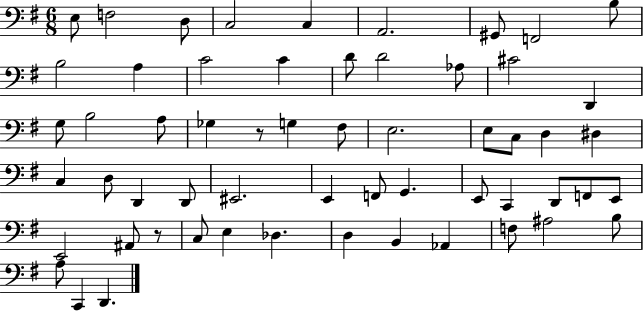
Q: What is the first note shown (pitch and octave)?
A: E3